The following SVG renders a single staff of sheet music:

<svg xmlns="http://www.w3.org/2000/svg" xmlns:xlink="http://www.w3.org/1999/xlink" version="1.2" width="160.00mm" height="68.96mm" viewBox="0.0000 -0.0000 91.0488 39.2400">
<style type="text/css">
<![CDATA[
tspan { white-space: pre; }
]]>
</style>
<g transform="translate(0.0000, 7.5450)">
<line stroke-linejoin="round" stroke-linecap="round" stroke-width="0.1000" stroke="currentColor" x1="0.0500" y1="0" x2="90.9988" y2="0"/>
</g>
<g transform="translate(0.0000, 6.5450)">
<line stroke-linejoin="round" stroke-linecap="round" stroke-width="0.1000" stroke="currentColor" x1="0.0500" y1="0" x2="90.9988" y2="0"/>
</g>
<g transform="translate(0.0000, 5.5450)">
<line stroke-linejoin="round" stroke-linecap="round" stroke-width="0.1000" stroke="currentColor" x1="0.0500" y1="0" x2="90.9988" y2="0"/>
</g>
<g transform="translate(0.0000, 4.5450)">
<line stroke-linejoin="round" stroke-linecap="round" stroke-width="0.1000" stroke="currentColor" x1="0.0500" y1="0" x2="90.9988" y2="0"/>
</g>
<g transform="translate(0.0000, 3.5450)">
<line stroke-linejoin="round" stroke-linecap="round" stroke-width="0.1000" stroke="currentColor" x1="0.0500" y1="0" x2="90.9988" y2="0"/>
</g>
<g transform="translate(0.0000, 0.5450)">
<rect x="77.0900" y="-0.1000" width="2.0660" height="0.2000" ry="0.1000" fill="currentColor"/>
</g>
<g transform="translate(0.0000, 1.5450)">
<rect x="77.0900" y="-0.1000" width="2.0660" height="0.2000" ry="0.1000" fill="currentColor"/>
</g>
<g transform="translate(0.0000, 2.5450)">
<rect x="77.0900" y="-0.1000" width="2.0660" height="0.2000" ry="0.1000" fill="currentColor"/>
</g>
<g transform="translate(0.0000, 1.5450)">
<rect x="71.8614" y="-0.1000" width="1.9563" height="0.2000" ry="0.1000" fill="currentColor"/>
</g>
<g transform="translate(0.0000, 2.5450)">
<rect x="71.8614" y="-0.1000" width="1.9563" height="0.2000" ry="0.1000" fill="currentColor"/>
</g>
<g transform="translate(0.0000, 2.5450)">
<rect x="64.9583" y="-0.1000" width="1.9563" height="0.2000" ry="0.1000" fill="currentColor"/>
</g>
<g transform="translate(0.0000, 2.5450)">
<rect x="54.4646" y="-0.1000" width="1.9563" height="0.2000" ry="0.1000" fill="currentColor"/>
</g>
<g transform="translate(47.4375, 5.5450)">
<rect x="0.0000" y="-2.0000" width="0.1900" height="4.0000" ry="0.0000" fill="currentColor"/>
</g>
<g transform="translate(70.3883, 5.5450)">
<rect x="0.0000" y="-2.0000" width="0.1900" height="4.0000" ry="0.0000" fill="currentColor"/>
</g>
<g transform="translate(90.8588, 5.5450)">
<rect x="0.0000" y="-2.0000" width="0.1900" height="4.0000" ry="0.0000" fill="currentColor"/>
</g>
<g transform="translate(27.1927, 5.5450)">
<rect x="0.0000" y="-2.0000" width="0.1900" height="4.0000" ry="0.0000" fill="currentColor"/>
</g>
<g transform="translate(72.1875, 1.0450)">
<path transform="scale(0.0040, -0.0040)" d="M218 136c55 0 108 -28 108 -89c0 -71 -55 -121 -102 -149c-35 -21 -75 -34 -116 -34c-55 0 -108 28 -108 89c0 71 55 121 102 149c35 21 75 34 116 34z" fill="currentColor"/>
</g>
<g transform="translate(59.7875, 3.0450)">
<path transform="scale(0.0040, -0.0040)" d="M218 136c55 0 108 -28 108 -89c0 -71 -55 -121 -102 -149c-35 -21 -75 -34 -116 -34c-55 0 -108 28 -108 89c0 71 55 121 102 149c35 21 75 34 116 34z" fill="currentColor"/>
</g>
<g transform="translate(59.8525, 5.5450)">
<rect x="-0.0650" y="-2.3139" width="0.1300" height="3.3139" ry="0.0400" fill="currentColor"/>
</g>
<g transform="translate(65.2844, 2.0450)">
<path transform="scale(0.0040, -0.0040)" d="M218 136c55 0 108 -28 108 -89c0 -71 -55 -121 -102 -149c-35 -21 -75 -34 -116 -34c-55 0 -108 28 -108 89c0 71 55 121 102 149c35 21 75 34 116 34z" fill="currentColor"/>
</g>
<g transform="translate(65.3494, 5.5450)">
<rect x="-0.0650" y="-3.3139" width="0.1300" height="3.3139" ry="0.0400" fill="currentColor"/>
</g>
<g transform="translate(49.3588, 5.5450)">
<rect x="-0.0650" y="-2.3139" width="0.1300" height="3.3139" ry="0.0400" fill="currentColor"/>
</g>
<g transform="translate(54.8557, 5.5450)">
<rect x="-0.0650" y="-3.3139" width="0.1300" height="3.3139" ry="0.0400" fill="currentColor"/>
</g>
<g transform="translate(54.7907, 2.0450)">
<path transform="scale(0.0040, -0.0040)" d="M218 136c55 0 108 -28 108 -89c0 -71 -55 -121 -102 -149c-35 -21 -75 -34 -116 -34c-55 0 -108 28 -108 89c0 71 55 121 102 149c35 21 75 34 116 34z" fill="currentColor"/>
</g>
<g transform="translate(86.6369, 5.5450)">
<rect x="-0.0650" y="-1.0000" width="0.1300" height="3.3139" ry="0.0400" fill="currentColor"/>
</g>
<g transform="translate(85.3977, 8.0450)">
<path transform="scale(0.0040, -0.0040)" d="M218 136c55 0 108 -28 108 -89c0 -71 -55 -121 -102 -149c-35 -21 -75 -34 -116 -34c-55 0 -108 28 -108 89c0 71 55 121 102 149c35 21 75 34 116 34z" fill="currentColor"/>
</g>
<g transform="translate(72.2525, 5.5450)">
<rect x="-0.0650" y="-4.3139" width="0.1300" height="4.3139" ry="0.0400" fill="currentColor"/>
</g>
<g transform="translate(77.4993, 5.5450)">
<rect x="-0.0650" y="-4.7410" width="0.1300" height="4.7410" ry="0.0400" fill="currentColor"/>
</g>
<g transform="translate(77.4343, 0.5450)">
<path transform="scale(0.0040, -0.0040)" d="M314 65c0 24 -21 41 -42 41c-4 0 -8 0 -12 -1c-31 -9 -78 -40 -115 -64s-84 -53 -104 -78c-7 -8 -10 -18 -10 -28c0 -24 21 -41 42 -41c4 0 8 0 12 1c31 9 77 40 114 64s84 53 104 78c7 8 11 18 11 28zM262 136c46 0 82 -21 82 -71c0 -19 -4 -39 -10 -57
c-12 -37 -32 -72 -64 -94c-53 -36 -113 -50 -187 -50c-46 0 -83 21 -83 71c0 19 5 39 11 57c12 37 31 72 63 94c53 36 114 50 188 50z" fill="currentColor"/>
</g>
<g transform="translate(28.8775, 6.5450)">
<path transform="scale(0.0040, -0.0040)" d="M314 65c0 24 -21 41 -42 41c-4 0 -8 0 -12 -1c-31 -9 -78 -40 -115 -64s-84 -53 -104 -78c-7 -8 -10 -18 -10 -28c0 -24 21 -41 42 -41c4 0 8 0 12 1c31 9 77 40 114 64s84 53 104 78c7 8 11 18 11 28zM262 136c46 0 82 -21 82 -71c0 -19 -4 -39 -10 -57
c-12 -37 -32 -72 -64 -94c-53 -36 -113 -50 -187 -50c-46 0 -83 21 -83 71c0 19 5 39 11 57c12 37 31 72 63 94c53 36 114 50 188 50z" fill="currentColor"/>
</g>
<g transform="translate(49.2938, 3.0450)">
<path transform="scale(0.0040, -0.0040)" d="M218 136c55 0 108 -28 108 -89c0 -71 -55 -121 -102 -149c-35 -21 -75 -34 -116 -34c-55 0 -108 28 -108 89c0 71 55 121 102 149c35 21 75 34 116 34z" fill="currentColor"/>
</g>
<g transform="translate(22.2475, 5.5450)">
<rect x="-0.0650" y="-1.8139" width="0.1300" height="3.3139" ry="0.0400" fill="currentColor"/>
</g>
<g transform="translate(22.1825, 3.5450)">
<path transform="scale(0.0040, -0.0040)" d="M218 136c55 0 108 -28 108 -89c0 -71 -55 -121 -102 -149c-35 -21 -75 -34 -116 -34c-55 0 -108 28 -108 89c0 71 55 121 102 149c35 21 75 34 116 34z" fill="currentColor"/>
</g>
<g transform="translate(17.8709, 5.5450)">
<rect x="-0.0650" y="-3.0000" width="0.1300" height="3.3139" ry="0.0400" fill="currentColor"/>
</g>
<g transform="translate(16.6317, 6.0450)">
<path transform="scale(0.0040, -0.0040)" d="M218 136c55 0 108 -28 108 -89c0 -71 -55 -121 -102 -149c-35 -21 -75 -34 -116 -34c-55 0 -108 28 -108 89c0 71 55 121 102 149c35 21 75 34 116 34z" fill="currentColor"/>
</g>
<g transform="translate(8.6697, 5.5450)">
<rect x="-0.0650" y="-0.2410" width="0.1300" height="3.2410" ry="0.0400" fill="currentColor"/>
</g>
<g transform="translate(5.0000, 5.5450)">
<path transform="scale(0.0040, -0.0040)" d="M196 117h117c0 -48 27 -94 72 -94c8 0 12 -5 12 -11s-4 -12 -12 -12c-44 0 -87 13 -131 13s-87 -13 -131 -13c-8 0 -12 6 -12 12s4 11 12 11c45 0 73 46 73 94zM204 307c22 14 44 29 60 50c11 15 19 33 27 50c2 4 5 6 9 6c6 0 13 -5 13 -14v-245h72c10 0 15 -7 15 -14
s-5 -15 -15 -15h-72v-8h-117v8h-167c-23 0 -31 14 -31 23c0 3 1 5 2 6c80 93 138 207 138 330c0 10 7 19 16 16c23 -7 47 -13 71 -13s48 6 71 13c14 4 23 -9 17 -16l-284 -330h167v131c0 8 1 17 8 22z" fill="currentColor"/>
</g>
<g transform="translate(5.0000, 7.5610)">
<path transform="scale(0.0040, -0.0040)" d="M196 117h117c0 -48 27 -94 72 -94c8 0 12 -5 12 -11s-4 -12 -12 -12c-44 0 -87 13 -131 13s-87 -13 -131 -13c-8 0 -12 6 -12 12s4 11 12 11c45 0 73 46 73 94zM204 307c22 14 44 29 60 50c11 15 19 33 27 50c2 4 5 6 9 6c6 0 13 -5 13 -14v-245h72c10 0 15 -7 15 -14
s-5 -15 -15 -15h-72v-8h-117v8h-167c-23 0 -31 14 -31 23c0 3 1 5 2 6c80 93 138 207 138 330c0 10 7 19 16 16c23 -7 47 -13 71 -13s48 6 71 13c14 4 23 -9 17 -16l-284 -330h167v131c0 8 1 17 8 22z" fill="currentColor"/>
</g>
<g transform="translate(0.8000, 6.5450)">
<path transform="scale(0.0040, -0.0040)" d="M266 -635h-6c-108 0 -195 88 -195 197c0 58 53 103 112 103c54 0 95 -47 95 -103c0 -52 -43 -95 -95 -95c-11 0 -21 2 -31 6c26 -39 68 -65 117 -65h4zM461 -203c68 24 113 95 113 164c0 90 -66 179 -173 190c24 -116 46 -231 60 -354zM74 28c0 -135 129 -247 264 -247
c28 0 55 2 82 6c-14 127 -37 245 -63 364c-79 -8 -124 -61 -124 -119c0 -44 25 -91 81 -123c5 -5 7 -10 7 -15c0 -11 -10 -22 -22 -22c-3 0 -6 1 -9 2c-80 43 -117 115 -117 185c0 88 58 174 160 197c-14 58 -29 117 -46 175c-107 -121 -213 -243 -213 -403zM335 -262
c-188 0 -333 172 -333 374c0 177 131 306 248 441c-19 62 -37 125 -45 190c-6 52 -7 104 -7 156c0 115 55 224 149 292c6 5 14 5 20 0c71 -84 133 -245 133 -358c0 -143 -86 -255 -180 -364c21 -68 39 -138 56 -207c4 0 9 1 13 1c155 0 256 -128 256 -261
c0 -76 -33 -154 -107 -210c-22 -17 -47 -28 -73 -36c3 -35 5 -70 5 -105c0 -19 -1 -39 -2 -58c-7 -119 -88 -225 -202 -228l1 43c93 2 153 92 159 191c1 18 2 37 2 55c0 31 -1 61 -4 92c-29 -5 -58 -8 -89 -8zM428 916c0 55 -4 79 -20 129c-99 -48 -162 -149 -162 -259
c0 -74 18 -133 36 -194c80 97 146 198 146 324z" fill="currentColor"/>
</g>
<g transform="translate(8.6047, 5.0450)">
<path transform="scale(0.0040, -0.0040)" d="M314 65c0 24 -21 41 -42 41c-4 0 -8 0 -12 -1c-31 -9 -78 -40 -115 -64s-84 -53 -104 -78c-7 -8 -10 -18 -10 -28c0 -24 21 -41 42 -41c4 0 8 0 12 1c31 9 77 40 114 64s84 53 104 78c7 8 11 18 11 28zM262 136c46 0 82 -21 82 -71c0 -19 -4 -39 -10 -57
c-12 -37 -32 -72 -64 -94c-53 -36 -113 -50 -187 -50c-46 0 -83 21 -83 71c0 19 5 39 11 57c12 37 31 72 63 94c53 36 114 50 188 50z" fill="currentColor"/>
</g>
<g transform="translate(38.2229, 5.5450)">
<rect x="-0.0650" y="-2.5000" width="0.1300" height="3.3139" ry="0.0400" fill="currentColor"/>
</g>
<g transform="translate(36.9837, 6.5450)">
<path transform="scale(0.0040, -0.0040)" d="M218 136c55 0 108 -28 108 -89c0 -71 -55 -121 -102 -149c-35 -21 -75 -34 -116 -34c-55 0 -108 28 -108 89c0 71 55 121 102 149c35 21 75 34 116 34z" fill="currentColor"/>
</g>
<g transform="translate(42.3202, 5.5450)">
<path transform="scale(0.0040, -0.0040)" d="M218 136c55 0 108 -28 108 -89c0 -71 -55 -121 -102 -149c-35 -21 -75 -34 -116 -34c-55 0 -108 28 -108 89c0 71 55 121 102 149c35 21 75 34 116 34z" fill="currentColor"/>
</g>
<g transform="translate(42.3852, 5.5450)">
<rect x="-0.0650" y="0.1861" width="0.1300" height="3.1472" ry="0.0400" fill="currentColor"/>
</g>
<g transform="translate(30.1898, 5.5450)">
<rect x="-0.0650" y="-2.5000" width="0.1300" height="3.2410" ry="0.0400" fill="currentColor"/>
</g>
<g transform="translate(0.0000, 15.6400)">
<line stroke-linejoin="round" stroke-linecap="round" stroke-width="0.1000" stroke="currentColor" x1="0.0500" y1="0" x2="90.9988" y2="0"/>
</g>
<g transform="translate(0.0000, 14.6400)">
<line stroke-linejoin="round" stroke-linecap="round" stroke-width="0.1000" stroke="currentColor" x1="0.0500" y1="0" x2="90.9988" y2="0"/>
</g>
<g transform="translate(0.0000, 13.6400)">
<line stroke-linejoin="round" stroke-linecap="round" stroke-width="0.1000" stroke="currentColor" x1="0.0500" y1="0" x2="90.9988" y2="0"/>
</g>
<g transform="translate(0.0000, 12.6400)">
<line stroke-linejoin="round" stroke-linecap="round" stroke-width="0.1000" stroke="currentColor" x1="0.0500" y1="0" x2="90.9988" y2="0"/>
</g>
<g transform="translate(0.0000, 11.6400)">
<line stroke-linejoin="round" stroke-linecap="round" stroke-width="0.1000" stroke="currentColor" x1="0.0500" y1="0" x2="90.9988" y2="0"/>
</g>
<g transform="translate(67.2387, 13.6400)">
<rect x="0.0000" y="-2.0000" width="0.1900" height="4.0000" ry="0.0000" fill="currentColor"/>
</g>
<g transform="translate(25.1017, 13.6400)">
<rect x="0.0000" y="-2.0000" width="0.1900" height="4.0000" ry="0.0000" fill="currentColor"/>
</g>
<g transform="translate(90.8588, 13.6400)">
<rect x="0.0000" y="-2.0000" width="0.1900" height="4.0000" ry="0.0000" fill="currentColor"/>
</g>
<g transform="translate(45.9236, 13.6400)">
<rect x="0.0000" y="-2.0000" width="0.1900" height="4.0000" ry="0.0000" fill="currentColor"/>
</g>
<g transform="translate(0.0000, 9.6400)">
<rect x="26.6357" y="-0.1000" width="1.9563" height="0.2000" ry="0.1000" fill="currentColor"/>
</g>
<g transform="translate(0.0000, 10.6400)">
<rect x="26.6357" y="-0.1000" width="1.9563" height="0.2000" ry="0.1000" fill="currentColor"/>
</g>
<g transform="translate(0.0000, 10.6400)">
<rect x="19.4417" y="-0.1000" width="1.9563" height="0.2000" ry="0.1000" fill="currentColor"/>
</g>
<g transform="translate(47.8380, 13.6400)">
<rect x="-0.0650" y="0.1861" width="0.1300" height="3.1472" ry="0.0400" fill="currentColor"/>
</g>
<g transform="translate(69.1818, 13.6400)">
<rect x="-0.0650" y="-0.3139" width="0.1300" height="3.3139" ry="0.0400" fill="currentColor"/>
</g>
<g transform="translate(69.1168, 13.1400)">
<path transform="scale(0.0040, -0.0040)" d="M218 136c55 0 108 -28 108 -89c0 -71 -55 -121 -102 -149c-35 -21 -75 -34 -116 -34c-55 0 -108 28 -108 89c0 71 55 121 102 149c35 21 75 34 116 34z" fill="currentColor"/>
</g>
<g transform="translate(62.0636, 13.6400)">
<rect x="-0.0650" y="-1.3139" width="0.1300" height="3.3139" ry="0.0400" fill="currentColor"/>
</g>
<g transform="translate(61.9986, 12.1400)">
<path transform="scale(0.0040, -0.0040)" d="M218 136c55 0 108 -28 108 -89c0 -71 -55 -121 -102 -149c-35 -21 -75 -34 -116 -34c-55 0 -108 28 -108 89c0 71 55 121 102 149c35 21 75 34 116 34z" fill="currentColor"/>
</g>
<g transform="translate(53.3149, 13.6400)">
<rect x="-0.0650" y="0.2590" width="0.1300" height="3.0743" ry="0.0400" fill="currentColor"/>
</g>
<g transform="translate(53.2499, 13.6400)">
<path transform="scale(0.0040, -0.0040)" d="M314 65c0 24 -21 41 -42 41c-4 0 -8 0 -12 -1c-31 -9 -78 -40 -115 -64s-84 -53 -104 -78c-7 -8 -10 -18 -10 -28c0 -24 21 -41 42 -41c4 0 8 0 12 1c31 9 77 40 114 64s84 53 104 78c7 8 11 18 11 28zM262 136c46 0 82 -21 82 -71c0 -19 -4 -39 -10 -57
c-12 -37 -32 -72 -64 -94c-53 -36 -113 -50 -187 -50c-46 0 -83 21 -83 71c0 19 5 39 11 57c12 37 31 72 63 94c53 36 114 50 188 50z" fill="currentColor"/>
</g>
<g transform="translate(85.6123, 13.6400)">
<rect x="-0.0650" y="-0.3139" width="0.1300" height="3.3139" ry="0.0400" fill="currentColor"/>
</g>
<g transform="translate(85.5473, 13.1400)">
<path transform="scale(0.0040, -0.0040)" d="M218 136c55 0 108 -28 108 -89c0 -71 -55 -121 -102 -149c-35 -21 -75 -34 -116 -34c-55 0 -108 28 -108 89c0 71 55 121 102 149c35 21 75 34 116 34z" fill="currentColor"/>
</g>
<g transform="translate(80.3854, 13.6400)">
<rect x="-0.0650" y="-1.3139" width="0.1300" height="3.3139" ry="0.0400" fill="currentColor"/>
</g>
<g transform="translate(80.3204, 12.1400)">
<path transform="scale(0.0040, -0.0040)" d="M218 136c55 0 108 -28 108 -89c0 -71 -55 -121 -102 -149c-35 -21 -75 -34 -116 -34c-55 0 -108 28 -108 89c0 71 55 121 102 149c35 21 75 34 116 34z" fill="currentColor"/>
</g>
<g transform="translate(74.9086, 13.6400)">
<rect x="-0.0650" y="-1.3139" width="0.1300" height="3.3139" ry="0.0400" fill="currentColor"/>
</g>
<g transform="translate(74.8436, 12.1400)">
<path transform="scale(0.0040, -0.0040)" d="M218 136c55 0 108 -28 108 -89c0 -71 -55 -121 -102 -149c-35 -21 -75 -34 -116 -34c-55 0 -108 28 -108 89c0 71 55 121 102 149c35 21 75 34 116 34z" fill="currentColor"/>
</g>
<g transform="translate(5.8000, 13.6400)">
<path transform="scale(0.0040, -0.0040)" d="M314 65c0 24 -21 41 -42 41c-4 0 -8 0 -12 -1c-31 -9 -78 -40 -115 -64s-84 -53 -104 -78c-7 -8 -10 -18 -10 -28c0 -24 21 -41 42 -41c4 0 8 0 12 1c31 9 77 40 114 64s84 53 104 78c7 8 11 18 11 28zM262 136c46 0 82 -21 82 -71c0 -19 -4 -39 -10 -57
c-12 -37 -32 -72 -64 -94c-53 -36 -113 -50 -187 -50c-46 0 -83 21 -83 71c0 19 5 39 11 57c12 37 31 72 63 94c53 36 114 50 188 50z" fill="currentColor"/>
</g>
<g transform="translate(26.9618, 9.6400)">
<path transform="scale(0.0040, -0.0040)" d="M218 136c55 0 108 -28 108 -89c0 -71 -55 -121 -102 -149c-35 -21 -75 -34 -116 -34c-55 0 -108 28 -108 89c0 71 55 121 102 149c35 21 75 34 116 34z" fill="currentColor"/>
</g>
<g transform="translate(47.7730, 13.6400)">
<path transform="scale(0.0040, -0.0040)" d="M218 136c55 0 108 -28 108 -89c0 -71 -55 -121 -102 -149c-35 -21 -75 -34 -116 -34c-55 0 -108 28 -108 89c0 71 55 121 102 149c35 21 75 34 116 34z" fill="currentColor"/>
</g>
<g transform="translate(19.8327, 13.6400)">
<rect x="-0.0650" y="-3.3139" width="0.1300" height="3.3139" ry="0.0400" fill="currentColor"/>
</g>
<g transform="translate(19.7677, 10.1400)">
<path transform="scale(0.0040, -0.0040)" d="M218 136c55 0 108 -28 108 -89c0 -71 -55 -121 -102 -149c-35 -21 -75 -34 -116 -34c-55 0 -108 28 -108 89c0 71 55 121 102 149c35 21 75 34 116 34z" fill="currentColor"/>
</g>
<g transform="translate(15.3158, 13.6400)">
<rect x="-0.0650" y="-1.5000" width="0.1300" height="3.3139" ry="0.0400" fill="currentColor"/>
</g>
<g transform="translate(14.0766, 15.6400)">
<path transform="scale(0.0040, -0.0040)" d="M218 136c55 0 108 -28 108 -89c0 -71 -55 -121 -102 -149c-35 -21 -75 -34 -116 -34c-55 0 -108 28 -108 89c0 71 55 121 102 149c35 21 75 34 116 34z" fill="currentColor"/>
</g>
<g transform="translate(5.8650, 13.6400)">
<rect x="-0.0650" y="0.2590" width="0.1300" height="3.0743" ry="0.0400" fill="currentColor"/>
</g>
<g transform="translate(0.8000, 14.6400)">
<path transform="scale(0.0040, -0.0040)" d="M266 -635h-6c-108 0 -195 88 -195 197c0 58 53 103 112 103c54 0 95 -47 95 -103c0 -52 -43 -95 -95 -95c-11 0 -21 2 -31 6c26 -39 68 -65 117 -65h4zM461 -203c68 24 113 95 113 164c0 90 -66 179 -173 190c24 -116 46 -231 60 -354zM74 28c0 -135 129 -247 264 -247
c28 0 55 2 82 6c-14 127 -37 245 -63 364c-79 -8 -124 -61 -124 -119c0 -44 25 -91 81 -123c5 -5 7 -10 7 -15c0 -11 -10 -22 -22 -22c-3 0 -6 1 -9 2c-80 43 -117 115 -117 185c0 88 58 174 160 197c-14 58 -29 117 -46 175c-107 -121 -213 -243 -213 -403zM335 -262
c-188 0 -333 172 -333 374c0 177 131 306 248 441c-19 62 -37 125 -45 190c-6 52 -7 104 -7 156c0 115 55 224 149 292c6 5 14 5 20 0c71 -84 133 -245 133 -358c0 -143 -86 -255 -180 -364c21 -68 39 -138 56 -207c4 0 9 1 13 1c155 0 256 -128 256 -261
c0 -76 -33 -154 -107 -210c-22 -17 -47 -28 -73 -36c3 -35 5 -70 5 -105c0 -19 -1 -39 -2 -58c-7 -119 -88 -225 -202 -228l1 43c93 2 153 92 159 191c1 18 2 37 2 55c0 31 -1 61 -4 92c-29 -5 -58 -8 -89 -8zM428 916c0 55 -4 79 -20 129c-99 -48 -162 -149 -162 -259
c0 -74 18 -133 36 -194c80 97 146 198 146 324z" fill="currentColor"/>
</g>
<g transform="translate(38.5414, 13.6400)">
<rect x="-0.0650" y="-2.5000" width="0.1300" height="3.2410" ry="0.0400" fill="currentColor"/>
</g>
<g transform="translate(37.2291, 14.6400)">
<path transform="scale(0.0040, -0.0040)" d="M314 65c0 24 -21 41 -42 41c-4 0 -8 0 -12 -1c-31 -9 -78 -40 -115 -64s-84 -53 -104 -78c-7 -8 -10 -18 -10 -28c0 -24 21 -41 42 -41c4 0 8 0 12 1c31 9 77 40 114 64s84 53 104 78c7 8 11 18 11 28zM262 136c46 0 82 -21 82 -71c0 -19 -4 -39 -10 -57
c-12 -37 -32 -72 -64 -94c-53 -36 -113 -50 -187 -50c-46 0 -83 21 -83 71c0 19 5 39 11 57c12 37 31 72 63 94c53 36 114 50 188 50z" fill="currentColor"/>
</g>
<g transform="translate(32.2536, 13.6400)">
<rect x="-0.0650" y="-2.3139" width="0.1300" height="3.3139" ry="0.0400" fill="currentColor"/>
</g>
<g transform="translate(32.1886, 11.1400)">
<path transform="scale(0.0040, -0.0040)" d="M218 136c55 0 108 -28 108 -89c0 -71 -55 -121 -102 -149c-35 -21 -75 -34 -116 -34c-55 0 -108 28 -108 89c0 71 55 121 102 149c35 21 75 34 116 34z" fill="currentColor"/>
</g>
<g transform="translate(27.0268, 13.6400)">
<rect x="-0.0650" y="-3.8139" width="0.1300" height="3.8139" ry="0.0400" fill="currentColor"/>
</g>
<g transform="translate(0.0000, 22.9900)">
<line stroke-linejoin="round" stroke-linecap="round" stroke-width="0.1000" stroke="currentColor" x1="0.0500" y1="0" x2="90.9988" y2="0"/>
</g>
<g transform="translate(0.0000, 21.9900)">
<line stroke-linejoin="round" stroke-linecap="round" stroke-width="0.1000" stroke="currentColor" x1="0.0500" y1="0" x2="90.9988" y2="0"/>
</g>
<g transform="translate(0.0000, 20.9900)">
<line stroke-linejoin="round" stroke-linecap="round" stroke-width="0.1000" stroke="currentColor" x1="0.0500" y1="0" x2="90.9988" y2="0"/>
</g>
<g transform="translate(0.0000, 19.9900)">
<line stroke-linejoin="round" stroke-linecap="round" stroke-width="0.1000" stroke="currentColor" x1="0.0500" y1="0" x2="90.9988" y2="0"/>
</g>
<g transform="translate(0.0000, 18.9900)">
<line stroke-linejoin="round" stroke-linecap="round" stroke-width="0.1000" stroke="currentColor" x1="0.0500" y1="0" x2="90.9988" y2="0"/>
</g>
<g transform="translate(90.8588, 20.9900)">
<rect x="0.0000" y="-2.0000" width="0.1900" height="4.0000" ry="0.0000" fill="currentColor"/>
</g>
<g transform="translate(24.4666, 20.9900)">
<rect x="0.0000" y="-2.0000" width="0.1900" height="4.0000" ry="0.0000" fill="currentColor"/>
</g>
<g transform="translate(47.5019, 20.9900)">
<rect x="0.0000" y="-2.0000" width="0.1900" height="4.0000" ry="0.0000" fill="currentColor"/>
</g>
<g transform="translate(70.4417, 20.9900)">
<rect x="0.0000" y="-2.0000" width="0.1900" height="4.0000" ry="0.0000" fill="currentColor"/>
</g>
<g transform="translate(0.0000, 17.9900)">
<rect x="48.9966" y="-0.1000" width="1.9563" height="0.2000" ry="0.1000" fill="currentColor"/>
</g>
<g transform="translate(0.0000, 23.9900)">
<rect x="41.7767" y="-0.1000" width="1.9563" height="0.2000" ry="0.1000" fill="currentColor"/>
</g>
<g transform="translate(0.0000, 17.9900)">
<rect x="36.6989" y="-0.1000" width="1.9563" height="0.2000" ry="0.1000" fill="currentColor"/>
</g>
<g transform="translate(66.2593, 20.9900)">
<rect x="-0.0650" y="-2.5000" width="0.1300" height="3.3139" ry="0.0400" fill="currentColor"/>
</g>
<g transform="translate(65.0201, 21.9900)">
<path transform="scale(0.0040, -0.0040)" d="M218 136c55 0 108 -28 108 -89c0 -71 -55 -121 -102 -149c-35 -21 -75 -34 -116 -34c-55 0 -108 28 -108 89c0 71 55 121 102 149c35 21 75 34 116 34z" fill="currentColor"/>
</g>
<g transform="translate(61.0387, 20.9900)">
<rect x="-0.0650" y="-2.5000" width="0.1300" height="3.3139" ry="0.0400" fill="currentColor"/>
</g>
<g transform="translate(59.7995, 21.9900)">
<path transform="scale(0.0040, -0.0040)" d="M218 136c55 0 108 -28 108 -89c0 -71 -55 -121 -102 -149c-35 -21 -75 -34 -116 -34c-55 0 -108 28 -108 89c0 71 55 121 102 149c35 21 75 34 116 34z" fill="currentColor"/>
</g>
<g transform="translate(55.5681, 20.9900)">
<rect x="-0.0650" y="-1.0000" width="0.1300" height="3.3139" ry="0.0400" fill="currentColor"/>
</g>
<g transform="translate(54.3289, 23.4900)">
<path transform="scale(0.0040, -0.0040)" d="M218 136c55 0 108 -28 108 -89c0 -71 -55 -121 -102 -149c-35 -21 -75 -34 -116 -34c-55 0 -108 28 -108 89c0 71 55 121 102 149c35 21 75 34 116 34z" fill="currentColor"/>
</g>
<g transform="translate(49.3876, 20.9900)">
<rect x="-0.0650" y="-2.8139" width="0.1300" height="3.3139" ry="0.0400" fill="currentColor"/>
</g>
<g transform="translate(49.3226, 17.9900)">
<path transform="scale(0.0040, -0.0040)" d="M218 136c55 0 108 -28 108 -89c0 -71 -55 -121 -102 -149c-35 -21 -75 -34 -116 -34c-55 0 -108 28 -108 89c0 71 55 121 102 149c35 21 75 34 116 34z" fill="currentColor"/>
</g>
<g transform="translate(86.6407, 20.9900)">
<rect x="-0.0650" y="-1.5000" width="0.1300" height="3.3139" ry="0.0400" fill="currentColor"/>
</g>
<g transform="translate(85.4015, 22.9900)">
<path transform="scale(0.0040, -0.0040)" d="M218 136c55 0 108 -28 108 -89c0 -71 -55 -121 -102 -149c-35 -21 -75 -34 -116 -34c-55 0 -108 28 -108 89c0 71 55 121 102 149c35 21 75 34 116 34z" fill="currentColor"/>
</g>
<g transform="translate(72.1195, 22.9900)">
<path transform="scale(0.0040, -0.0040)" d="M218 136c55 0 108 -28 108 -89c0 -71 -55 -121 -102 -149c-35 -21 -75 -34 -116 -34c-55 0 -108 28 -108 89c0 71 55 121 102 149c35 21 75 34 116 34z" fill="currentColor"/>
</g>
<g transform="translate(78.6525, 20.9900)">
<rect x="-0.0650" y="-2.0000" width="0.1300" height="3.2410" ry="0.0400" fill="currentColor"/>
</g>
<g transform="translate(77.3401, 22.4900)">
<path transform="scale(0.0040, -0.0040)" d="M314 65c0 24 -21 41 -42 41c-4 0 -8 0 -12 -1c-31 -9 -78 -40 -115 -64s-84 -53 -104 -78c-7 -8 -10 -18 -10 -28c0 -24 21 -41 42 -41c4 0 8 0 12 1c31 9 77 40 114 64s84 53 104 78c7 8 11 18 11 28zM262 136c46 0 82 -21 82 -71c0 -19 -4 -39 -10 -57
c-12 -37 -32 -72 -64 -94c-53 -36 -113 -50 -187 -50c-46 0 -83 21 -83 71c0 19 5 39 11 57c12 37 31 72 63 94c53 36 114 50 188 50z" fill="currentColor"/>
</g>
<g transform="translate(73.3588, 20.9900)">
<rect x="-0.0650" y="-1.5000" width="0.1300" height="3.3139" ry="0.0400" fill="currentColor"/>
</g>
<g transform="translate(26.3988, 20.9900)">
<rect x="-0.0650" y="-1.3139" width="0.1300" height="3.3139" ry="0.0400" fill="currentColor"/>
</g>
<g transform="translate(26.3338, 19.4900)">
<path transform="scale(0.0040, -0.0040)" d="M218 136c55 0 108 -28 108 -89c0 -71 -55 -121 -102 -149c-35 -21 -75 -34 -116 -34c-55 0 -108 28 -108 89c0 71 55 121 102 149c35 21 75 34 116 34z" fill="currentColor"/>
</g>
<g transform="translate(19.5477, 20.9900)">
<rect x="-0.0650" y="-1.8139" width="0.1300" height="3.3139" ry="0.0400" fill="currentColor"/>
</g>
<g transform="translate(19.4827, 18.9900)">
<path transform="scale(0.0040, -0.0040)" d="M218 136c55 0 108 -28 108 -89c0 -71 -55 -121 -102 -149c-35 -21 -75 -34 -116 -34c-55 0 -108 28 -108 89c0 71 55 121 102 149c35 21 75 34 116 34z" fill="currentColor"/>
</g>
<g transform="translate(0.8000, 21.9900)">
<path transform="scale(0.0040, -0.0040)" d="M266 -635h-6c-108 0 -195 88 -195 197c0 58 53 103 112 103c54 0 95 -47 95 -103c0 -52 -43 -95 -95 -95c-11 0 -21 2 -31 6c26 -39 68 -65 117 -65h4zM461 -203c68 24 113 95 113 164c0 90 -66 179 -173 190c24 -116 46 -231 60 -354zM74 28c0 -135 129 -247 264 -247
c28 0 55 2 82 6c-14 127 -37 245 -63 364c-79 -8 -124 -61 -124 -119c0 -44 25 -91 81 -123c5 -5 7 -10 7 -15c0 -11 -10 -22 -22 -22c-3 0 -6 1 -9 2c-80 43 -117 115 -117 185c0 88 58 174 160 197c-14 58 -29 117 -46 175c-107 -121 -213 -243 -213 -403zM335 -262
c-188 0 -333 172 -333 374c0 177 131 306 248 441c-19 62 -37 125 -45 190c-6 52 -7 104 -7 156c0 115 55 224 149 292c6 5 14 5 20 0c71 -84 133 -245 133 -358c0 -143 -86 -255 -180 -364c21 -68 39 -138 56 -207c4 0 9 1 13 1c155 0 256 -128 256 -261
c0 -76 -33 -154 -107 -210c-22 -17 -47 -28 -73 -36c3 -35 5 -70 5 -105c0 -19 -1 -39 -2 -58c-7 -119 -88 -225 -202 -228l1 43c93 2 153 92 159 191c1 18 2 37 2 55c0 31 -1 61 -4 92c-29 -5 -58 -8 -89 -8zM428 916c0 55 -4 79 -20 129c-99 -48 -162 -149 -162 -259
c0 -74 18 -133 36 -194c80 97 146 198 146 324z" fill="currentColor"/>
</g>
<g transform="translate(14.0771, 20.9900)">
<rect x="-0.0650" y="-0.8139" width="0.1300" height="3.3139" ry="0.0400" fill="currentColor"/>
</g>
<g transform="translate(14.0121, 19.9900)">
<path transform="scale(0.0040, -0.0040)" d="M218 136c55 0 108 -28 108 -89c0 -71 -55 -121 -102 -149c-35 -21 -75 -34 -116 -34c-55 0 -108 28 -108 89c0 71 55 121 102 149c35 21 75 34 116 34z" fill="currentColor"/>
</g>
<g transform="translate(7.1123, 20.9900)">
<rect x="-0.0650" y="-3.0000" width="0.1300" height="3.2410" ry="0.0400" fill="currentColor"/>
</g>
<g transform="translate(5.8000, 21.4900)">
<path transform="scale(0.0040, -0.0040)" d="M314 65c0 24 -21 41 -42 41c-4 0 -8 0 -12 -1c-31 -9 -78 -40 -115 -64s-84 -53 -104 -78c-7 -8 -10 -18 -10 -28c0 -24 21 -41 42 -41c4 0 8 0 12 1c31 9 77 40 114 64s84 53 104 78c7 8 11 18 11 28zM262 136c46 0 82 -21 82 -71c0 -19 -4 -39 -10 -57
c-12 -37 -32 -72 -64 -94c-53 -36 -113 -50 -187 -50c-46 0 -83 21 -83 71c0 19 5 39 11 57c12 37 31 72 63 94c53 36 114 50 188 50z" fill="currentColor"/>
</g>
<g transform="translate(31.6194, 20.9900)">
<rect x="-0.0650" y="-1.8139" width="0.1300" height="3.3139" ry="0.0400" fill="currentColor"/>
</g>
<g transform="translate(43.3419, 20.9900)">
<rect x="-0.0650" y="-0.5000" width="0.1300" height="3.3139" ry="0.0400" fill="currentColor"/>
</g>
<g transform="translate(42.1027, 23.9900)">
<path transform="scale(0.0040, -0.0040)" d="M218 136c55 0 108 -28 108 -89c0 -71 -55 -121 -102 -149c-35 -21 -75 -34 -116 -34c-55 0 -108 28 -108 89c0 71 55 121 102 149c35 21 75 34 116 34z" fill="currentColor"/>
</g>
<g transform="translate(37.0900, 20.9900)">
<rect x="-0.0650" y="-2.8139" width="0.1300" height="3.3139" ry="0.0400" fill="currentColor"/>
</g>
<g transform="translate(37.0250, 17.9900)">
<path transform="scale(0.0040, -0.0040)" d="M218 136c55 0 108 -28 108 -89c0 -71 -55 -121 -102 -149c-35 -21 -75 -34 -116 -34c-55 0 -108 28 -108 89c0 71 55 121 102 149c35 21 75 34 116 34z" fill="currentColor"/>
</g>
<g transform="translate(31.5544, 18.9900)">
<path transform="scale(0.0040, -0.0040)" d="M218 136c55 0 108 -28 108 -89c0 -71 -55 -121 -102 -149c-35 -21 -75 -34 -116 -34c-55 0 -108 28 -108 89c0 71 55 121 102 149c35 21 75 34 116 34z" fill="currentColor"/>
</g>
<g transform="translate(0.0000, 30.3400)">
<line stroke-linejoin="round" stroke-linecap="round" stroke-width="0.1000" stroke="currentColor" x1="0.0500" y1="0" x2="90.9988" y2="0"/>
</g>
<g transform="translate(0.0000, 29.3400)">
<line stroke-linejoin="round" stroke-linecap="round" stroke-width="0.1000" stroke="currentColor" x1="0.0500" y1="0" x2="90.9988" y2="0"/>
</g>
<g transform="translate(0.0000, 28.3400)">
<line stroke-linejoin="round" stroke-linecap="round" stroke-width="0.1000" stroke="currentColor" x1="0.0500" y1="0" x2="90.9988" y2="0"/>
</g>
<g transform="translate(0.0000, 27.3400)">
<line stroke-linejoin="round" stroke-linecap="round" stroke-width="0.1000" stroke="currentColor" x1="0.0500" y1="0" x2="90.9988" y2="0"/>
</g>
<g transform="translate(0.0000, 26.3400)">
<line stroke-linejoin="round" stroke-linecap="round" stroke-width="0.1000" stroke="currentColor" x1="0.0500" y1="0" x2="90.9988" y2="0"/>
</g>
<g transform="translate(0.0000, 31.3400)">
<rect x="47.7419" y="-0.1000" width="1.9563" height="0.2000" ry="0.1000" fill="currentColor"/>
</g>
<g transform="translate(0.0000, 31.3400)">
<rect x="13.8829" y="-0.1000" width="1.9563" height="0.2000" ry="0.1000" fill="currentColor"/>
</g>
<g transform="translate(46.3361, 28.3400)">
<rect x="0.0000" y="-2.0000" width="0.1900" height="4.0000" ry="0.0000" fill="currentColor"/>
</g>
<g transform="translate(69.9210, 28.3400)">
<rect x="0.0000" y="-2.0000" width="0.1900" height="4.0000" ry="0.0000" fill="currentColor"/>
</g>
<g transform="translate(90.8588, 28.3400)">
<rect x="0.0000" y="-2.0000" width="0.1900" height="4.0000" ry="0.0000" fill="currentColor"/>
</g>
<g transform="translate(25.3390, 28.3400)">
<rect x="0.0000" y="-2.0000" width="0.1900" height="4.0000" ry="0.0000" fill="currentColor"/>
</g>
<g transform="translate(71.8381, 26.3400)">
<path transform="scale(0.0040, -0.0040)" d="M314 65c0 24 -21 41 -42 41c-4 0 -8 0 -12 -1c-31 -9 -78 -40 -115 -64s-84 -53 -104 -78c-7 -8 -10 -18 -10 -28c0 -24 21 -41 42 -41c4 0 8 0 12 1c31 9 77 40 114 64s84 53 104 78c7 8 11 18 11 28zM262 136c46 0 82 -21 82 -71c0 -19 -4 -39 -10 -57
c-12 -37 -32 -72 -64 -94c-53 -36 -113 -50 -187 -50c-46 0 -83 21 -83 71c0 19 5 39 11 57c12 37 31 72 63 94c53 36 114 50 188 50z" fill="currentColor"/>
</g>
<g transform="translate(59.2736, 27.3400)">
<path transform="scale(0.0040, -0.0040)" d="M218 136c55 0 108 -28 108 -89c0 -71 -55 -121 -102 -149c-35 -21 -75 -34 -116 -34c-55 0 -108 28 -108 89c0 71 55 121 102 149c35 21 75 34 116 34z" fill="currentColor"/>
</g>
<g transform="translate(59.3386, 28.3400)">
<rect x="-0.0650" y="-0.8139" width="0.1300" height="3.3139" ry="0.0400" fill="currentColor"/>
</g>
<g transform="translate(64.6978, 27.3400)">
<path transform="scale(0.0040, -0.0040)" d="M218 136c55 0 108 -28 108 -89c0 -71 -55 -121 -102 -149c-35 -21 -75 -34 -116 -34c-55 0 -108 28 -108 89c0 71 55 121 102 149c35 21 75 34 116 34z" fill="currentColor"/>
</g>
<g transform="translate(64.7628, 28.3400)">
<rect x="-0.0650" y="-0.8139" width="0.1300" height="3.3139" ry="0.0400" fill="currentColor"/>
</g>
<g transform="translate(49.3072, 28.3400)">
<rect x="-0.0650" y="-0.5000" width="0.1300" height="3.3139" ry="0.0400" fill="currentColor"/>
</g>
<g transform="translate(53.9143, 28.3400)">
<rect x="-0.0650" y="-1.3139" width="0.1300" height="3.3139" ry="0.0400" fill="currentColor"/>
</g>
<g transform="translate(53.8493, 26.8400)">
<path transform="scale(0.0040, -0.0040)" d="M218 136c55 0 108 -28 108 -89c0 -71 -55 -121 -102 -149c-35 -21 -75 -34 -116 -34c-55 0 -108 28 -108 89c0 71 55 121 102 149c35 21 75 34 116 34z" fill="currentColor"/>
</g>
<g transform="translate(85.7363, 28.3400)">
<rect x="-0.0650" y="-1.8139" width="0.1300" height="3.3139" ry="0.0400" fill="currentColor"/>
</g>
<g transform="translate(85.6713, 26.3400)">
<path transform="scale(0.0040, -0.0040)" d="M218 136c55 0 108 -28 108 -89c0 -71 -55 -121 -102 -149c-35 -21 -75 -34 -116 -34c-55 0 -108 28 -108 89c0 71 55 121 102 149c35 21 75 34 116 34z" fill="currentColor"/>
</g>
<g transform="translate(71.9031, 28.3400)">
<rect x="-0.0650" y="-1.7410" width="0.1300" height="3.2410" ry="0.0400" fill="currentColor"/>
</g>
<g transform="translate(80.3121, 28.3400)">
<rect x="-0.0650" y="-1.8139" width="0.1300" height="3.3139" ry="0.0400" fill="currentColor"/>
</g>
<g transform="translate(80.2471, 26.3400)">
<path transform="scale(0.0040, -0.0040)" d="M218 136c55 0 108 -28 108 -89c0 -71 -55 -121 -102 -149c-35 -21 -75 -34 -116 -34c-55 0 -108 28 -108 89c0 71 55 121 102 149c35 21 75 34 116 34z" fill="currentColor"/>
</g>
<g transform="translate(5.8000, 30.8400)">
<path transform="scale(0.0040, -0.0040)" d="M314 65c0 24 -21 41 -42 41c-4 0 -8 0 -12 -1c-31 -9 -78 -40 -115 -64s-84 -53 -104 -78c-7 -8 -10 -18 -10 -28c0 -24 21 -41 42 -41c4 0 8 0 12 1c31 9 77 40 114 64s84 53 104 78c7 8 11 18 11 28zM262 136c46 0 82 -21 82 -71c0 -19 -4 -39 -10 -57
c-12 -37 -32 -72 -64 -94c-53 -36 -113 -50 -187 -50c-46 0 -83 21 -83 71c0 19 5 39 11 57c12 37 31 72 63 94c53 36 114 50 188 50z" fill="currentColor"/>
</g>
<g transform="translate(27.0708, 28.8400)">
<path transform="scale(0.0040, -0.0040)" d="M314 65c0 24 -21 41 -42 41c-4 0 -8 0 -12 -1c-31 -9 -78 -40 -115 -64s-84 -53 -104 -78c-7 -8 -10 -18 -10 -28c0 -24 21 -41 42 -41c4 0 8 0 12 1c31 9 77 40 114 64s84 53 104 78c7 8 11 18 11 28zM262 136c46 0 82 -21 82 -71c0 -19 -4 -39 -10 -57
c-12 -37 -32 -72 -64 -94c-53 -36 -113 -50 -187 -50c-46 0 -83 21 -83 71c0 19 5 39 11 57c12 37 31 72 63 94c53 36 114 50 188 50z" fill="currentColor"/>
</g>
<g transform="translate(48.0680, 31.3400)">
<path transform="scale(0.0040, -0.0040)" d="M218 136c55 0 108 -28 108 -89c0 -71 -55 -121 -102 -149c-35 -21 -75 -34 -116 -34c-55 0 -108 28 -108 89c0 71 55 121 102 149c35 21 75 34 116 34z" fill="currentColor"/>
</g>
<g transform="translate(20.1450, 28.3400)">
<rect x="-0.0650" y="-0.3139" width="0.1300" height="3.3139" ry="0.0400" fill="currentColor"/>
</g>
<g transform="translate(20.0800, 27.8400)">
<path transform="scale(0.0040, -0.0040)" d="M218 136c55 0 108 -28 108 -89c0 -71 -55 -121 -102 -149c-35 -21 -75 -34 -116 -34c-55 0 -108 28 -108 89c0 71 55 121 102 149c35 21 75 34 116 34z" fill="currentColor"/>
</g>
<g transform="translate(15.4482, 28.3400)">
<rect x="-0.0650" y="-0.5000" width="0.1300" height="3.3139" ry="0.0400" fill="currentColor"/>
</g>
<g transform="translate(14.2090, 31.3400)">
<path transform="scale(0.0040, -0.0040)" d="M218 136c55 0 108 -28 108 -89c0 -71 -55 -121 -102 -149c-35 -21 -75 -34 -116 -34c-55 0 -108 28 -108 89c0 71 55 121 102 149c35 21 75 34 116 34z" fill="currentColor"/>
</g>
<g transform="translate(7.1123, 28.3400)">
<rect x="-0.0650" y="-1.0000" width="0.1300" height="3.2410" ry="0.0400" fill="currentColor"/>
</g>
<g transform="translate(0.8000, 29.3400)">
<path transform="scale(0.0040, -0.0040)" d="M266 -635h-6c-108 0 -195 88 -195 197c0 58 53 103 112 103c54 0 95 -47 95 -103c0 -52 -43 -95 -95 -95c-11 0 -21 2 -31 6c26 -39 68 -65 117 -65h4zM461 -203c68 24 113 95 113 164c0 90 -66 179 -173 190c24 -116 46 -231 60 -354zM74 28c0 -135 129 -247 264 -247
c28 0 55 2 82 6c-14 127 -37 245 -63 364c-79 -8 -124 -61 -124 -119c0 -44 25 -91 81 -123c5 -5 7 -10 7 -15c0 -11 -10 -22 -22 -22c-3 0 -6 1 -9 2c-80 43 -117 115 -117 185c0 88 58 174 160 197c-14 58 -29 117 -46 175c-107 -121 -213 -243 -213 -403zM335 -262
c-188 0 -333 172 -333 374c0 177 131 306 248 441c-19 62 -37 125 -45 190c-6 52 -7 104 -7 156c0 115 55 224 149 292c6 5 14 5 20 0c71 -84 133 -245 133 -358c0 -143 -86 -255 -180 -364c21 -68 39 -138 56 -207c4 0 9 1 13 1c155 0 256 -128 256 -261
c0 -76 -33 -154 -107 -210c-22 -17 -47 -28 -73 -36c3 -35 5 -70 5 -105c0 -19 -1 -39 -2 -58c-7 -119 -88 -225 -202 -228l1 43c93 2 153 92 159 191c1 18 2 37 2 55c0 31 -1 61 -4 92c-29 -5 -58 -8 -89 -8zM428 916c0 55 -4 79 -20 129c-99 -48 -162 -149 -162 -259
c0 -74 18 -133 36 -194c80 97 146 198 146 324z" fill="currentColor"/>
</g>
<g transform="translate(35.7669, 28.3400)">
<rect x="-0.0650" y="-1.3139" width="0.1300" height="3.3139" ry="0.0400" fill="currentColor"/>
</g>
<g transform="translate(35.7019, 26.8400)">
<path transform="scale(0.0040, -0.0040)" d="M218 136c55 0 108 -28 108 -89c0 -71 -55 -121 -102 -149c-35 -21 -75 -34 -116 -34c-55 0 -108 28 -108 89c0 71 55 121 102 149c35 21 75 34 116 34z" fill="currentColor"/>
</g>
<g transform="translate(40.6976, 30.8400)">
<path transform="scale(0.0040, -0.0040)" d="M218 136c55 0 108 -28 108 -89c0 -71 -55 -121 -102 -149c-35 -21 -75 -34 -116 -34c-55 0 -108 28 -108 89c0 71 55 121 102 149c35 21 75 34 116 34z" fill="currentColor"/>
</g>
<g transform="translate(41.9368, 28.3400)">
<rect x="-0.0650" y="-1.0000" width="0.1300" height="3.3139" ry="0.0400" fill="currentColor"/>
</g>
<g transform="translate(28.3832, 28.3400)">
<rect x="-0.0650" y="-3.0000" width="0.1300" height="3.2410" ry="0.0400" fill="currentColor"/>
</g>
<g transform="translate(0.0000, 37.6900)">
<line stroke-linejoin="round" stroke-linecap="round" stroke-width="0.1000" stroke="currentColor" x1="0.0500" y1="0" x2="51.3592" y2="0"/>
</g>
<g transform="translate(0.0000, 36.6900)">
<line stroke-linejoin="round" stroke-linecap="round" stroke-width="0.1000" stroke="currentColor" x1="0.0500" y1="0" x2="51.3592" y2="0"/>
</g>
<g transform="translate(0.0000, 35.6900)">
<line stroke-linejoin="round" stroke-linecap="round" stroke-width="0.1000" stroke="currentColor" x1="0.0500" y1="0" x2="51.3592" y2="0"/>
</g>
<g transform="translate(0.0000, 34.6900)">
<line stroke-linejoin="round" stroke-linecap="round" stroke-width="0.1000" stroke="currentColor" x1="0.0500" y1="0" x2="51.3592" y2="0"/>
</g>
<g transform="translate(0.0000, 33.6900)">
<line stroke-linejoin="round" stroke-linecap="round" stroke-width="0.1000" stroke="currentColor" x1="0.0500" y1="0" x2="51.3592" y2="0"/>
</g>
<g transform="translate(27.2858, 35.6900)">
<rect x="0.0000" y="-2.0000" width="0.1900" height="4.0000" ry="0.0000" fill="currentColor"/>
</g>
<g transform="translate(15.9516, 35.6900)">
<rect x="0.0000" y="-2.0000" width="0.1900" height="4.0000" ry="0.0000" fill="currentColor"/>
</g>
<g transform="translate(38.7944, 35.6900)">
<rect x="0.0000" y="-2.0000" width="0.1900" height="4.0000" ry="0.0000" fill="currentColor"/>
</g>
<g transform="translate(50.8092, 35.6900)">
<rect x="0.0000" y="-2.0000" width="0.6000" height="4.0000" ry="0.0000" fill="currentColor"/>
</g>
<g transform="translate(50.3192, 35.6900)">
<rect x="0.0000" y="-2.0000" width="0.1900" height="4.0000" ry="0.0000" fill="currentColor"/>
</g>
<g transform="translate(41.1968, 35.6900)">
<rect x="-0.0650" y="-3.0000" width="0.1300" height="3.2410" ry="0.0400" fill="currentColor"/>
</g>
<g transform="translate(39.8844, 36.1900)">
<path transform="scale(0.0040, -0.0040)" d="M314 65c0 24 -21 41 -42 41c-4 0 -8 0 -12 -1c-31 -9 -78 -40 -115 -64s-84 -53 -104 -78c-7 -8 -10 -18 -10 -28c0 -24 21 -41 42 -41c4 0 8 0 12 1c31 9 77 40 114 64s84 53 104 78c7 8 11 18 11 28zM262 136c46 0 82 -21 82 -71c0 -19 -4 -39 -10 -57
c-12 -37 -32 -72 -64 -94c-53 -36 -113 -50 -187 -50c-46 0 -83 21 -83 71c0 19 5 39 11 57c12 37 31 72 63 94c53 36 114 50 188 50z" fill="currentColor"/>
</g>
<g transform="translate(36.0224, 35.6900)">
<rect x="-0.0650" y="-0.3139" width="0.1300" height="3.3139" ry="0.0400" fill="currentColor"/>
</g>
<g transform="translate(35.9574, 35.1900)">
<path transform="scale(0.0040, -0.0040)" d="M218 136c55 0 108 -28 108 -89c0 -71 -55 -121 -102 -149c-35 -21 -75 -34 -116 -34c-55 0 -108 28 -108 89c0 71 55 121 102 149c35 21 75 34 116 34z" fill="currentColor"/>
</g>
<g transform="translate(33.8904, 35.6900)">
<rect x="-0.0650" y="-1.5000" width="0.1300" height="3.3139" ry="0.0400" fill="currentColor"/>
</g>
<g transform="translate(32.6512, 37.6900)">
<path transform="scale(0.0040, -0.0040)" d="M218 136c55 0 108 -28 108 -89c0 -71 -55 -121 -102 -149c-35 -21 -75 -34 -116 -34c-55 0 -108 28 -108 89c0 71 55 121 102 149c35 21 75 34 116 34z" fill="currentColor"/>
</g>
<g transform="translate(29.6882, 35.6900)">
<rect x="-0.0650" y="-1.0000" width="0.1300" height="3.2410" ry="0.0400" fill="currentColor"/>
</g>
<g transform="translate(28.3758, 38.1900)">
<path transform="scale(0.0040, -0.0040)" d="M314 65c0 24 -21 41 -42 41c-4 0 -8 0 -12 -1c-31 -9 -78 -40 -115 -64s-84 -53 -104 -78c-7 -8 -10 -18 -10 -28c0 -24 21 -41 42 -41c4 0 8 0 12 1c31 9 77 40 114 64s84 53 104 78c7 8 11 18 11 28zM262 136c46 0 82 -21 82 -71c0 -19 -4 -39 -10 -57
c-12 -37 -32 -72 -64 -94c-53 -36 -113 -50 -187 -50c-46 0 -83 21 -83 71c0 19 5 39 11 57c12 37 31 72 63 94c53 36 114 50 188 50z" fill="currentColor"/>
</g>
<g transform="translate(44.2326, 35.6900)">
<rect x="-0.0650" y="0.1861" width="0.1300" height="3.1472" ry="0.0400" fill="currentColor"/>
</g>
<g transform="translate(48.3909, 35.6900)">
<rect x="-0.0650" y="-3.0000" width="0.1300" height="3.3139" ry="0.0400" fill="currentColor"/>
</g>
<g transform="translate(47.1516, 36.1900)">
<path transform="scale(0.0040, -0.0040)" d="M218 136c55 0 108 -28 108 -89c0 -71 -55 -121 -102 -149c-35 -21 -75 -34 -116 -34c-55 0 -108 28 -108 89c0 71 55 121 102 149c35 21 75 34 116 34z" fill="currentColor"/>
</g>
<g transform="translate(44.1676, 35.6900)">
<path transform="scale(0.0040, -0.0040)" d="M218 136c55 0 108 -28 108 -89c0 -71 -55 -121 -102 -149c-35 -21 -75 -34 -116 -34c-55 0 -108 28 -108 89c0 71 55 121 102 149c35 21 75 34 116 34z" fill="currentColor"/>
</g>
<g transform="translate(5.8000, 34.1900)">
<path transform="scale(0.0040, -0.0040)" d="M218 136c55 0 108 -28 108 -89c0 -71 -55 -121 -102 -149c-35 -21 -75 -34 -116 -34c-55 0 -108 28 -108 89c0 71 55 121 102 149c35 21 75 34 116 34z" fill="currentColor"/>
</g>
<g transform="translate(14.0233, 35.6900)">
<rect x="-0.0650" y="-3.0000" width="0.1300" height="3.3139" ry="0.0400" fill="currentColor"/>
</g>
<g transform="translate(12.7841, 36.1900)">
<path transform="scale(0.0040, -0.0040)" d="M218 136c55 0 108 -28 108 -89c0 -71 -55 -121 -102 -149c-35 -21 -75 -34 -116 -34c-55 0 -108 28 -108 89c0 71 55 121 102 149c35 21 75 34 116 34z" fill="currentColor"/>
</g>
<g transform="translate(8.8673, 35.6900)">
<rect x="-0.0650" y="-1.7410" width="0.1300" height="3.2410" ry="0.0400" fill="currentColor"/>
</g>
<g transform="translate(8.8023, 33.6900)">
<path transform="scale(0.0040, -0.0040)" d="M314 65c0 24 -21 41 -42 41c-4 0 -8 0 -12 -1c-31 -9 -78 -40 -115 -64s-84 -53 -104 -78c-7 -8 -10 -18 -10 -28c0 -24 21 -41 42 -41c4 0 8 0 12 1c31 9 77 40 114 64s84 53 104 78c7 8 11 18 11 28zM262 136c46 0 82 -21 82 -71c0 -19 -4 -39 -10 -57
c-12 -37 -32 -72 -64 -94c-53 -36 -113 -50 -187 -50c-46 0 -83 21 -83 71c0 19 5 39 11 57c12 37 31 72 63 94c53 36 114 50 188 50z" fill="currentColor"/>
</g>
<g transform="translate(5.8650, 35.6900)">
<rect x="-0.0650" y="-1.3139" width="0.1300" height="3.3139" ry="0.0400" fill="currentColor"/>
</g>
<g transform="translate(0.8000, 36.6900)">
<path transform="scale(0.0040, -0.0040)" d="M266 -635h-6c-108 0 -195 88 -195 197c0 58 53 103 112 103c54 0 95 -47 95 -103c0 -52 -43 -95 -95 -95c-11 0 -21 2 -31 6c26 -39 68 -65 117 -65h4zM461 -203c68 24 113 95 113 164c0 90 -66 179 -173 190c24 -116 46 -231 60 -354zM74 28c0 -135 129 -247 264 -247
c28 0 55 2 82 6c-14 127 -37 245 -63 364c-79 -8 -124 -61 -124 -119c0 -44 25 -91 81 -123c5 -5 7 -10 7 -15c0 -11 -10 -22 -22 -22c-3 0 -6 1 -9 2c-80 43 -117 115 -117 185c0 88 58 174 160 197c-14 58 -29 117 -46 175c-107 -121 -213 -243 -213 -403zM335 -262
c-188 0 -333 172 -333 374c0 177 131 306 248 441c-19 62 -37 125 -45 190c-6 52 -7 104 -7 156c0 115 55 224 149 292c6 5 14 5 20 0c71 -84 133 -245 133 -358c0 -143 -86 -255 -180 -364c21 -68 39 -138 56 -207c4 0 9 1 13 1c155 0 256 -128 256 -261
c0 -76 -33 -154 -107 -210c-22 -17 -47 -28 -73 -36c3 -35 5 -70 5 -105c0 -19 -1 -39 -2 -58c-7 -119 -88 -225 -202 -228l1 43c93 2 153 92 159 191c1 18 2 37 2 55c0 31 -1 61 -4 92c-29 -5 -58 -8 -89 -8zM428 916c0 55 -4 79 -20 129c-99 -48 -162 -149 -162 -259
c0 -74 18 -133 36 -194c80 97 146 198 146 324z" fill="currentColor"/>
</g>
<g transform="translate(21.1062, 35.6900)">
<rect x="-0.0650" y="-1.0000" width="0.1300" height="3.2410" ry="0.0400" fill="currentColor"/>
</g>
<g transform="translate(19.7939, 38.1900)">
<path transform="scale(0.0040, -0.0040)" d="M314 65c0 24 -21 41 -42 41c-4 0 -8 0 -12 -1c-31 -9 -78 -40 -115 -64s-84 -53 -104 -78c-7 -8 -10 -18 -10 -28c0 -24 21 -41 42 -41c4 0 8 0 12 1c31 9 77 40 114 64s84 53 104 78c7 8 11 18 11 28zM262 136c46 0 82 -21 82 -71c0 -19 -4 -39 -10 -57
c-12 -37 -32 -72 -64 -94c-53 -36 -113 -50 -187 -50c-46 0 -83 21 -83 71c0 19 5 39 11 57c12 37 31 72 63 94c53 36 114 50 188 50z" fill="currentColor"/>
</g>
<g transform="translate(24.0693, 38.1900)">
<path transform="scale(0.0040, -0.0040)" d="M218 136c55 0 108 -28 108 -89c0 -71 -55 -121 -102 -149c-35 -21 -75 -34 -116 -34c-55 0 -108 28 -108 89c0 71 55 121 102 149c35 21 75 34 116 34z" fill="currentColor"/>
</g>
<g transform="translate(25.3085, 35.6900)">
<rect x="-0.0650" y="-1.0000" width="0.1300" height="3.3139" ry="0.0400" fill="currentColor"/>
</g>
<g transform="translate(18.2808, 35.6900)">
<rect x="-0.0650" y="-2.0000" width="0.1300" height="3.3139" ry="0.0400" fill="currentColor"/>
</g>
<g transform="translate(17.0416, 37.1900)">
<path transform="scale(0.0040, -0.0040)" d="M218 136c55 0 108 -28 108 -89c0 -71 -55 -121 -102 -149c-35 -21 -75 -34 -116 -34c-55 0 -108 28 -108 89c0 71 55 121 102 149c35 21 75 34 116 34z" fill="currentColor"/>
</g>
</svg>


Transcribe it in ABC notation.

X:1
T:
M:4/4
L:1/8
K:C
c4 A2 f2 | G4 G2 B2 | g2 b2 g2 b2 | d'2 e'4 D2 |
B4 E2 b2 | c'2 g2 G4 | B2 B4 e2 | c2 e2 e2 c2 |
A4 d2 f2 | e2 f2 a2 C2 | a2 D2 G2 G2 | E2 F4 E2 |
D4 C2 c2 | A4 e2 D2 | C2 e2 d2 d2 | f4 f2 f2 |
e2 f4 A2 | F2 D4 D2 | D4 E2 c2 | A4 B2 A2 |]